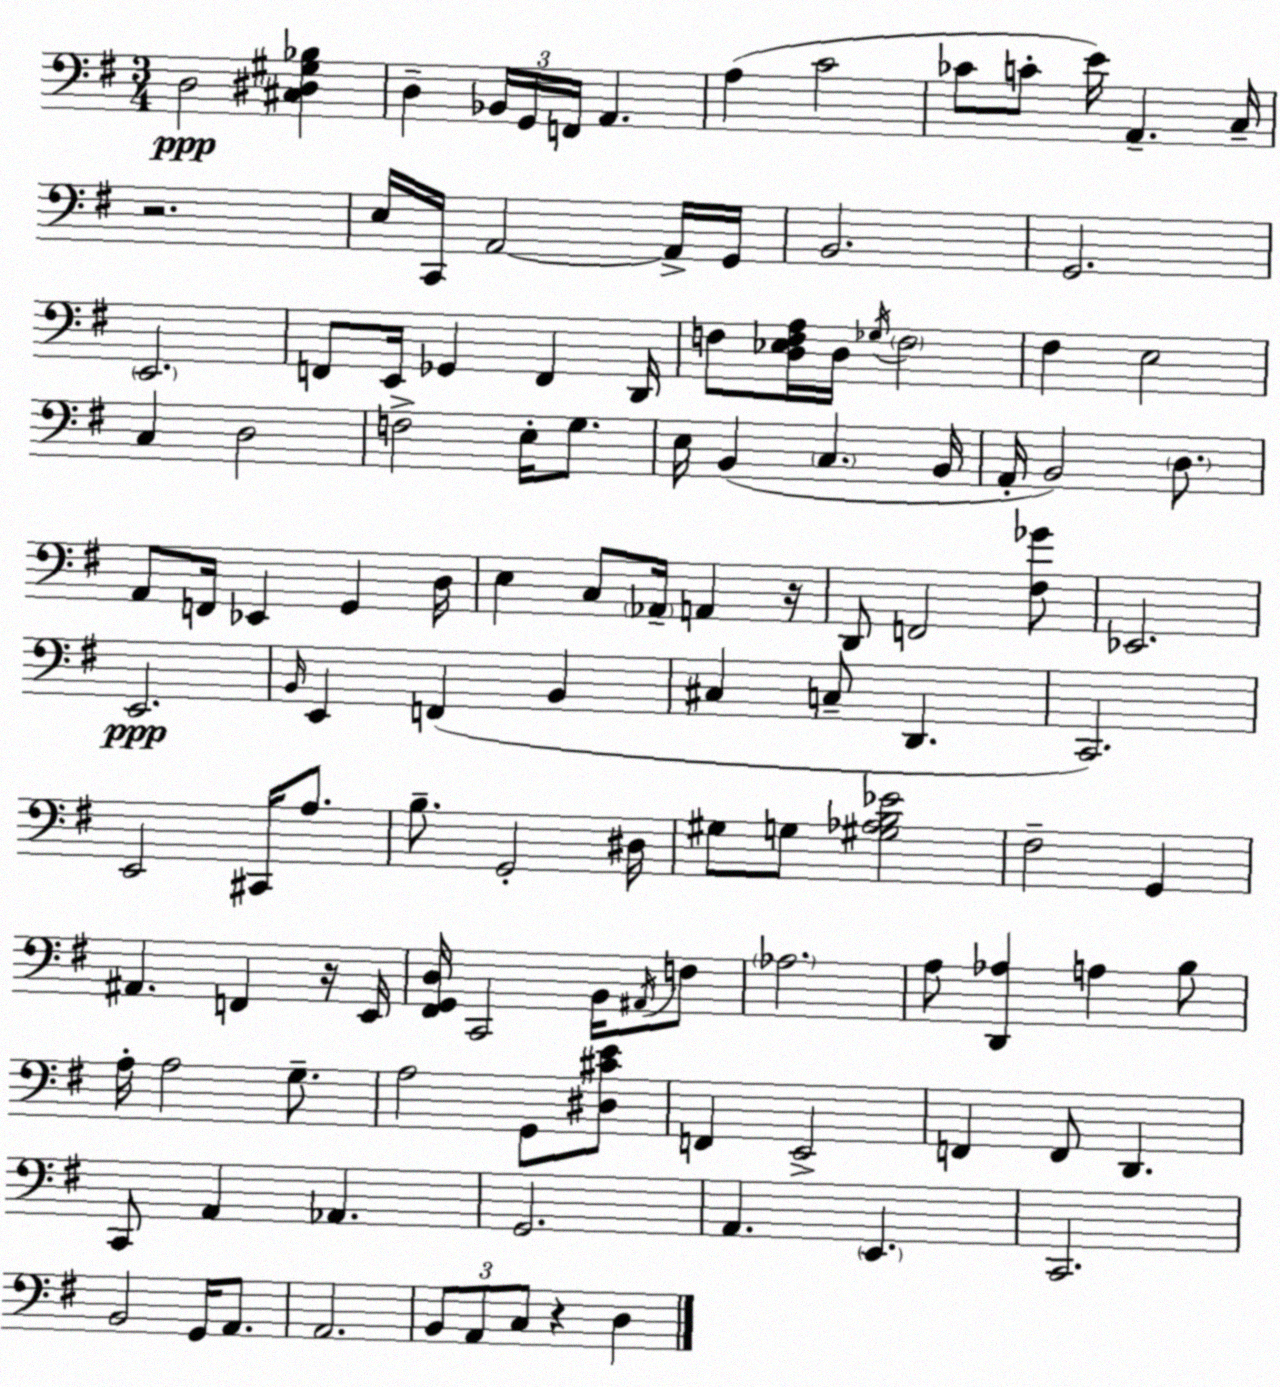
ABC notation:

X:1
T:
M:3/4
L:1/8
K:Em clef=bass
!ppp!D,4 [^C,^D,^G,_B,]2 | !tenuto!D,2 (3_B,,/2 G,,/2 =F,,/2 A,,3 | (A,2 C4 | _C .=C E/2) !tenuto!A,,3 !tenuto!=C,/2 |
z6 | E,/2 C,,/2 A,,4- !accent!A,,/2 G,,/2 | B,,6 | G,,6 |
E,,6 | =F,, E,,/2 _G,,2 =F,,2 D,,/2 | =F, [D,_E,=F,A,]/2 D,/2 {/_G,/2} =F,4 | F,2 E,4 |
C,2 D,4 | !accent!=F,4 .E,/2 G,3/2 | E,/2 (B,,2 C,3 B,,/2 | .A,,/2 B,,4) D,3/2 |
A,, =F,,/2 _E,,2 G,,2 D,/2 | E,2 C, !tenuto!_A,,/2 =A,,2 z/2 | D,, =F,,4 [^F,_G] | _E,,6 |
!ppp!E,,6 | {B,,/2} E,,2 (=F,,2 B,,2 | ^C,2 !tenuto!=C, D,,3 | C,,6) |
E,,4 ^C,,/2 A,3/2 | !tenuto!B,3/2 .G,,4 ^D,/2 | ^G, =G, [^G,_A,B,_E]4 | !tenuto!F,4 G,,2 |
^A,,3 =F,,2 z/2 E,,/2 | [F,,G,,D,]/2 C,,4 B,,/2 {/^A,,/2} =F, | _A,6 | A, [D,,_A,]2 =A,2 B, |
.A,/2 A,4 !tenuto!G,3/2 | A,4 G,, [^D,^CE] | =F,,2 !accent!E,,4 | =F,,2 =F,, D,,3 |
C,, A,,2 _A,,3 | G,,6 | A,,3 E,,3 | C,,6 |
B,,4 G,,/2 A,,3/2 | A,,6 | (3B,, A,, C, z2 D,2 |]